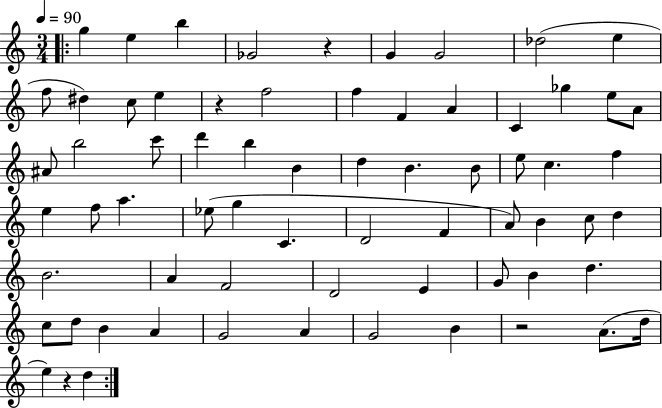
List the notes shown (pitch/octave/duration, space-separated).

G5/q E5/q B5/q Gb4/h R/q G4/q G4/h Db5/h E5/q F5/e D#5/q C5/e E5/q R/q F5/h F5/q F4/q A4/q C4/q Gb5/q E5/e A4/e A#4/e B5/h C6/e D6/q B5/q B4/q D5/q B4/q. B4/e E5/e C5/q. F5/q E5/q F5/e A5/q. Eb5/e G5/q C4/q. D4/h F4/q A4/e B4/q C5/e D5/q B4/h. A4/q F4/h D4/h E4/q G4/e B4/q D5/q. C5/e D5/e B4/q A4/q G4/h A4/q G4/h B4/q R/h A4/e. D5/s E5/q R/q D5/q